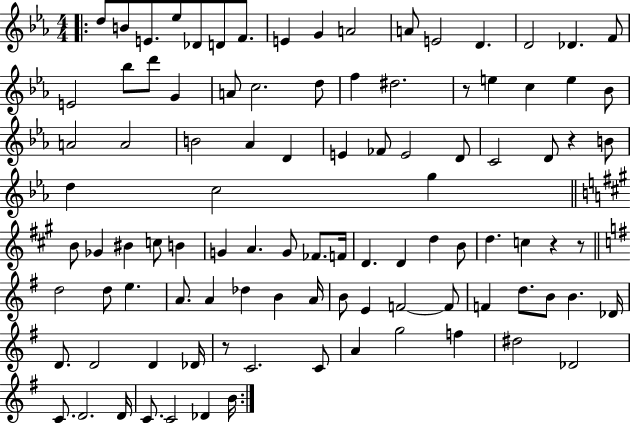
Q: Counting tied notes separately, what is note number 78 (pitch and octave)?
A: D4